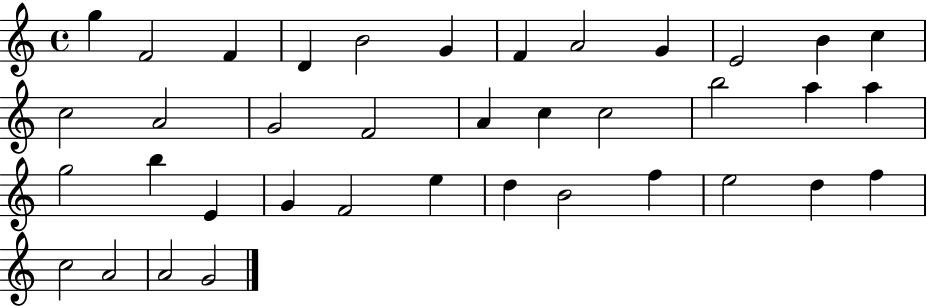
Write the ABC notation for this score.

X:1
T:
M:C
L:1/8
K:C
g2 F4 F2 | D2 B4 G2 | F2 A4 G2 | E4 B2 c2 |
c4 A4 | G4 F4 | A2 c2 c4 | b4 a2 a2 |
g4 b2 E2 | G2 F4 e2 | d2 B4 f2 | e4 d2 f2 |
c4 A4 | A4 G4 |]